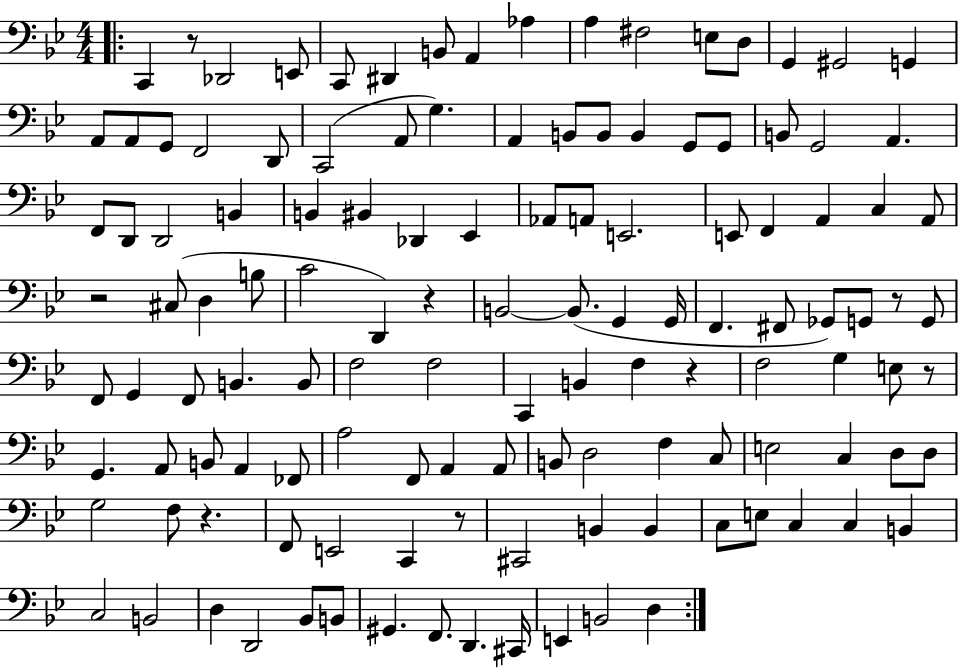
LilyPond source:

{
  \clef bass
  \numericTimeSignature
  \time 4/4
  \key bes \major
  \repeat volta 2 { \bar ".|:" c,4 r8 des,2 e,8 | c,8 dis,4 b,8 a,4 aes4 | a4 fis2 e8 d8 | g,4 gis,2 g,4 | \break a,8 a,8 g,8 f,2 d,8 | c,2( a,8 g4.) | a,4 b,8 b,8 b,4 g,8 g,8 | b,8 g,2 a,4. | \break f,8 d,8 d,2 b,4 | b,4 bis,4 des,4 ees,4 | aes,8 a,8 e,2. | e,8 f,4 a,4 c4 a,8 | \break r2 cis8( d4 b8 | c'2 d,4) r4 | b,2~ b,8.( g,4 g,16 | f,4. fis,8 ges,8) g,8 r8 g,8 | \break f,8 g,4 f,8 b,4. b,8 | f2 f2 | c,4 b,4 f4 r4 | f2 g4 e8 r8 | \break g,4. a,8 b,8 a,4 fes,8 | a2 f,8 a,4 a,8 | b,8 d2 f4 c8 | e2 c4 d8 d8 | \break g2 f8 r4. | f,8 e,2 c,4 r8 | cis,2 b,4 b,4 | c8 e8 c4 c4 b,4 | \break c2 b,2 | d4 d,2 bes,8 b,8 | gis,4. f,8. d,4. cis,16 | e,4 b,2 d4 | \break }
}